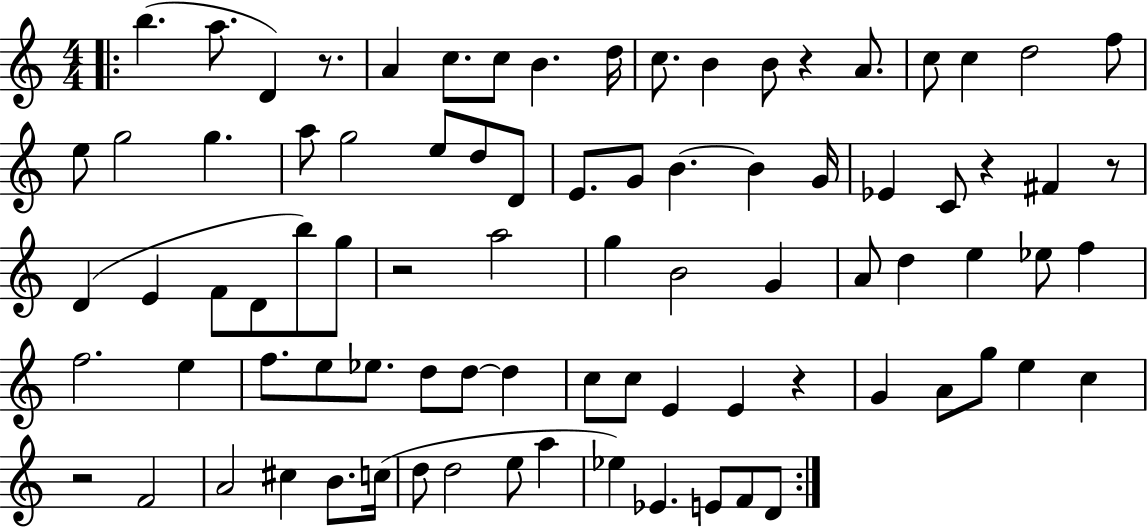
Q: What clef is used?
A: treble